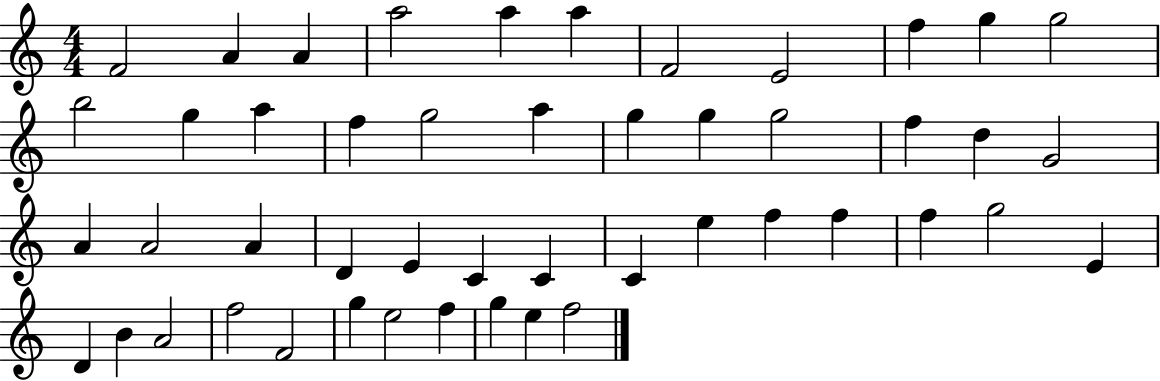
X:1
T:
M:4/4
L:1/8
K:C
F4 A2 A2 | a4 a2 a2 | F4 E4 | f2 g2 g4 |
b4 g2 a2 | f2 g4 a2 | g2 g2 g4 | f2 d2 G4 |
A2 A4 A2 | D2 E2 C2 C2 | C2 e2 f2 f2 | f2 g4 E2 |
D2 B2 A4 | f4 F4 | g2 e4 f2 | g2 e2 f4 |]